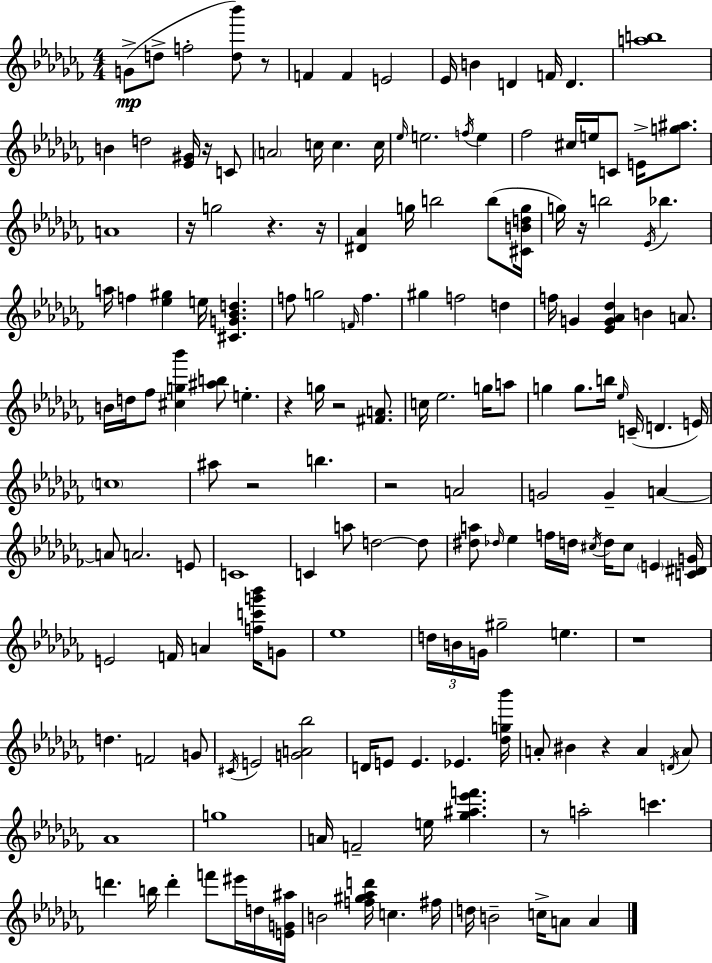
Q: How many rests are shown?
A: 13